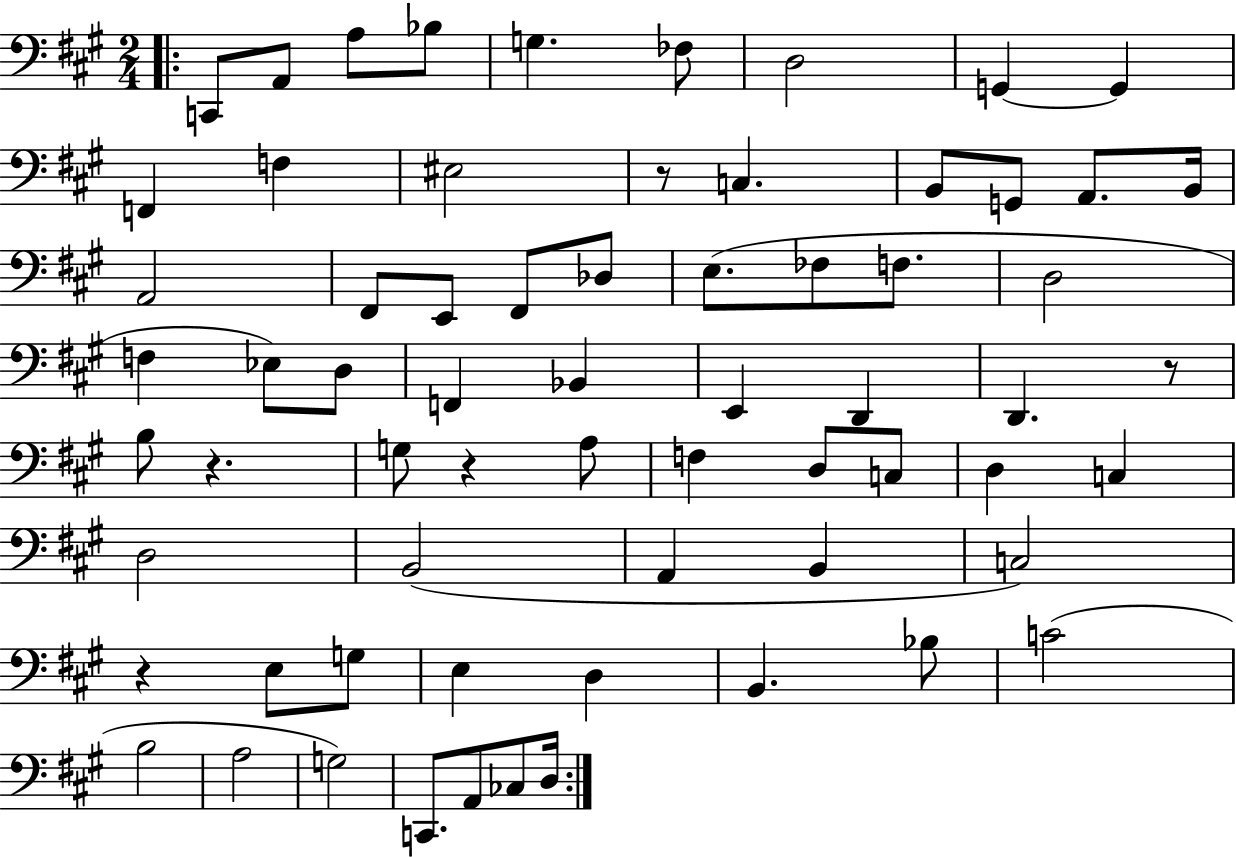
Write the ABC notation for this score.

X:1
T:
M:2/4
L:1/8
K:A clef=bass
|: =C,, A,, A, _B, | =G,3 _F, | D,4 | =G,,2- =G,,2 |
=F,,2 =F,2 | ^E,4 | z =C,3 | B,, =G,, A,,3/2 B,,/2 |
A,,4 | F,, E,, F,, _D, | (E,3/2 _F, =F,3/2 | D,4 |
=F,2 _E,) D, | =F,,2 _B,,2 | E,,2 D,,2 | D,,3 z |
B, z3 | =G, z2 A, | =F,2 D, =C, | D,2 =C,2 |
D,4 | (B,,4 | A,,2 B,,2 | =C,4) |
z2 E, =G, | E,2 D,2 | B,,3 _B, | (=C4 |
B,4 | A,4 | =G,4) | =C,,3/2 A,, _C, D,/2 :|